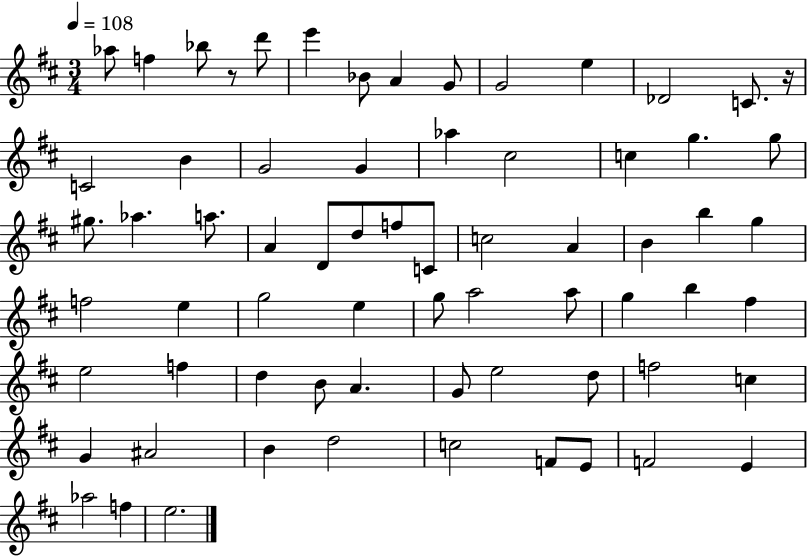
Ab5/e F5/q Bb5/e R/e D6/e E6/q Bb4/e A4/q G4/e G4/h E5/q Db4/h C4/e. R/s C4/h B4/q G4/h G4/q Ab5/q C#5/h C5/q G5/q. G5/e G#5/e. Ab5/q. A5/e. A4/q D4/e D5/e F5/e C4/e C5/h A4/q B4/q B5/q G5/q F5/h E5/q G5/h E5/q G5/e A5/h A5/e G5/q B5/q F#5/q E5/h F5/q D5/q B4/e A4/q. G4/e E5/h D5/e F5/h C5/q G4/q A#4/h B4/q D5/h C5/h F4/e E4/e F4/h E4/q Ab5/h F5/q E5/h.